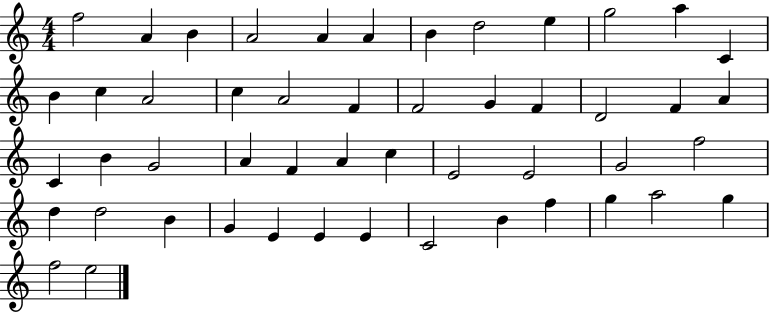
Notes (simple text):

F5/h A4/q B4/q A4/h A4/q A4/q B4/q D5/h E5/q G5/h A5/q C4/q B4/q C5/q A4/h C5/q A4/h F4/q F4/h G4/q F4/q D4/h F4/q A4/q C4/q B4/q G4/h A4/q F4/q A4/q C5/q E4/h E4/h G4/h F5/h D5/q D5/h B4/q G4/q E4/q E4/q E4/q C4/h B4/q F5/q G5/q A5/h G5/q F5/h E5/h